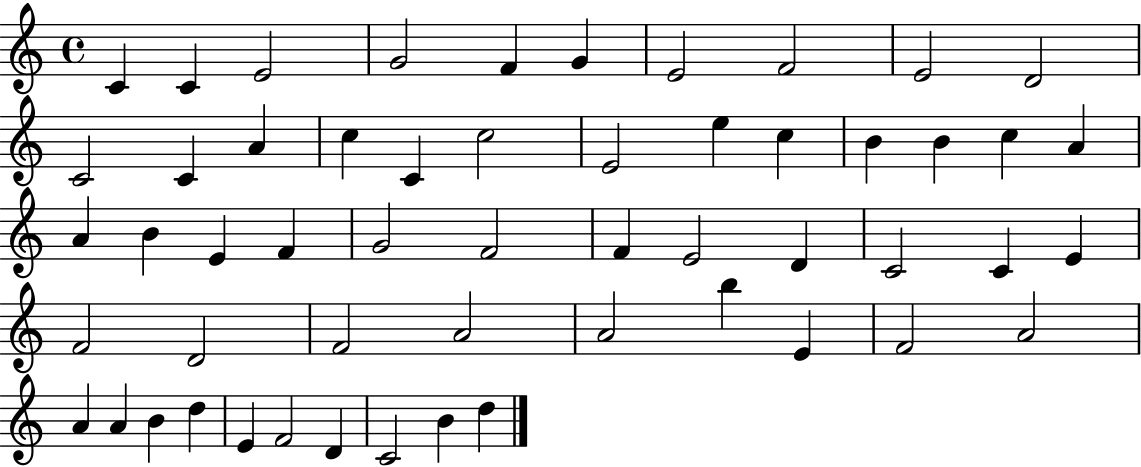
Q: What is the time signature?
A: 4/4